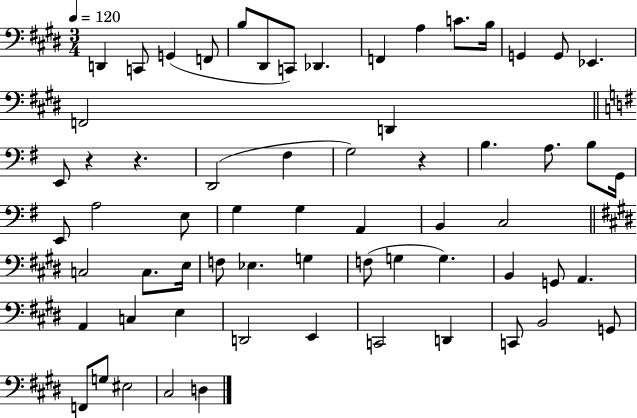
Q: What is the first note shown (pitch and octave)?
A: D2